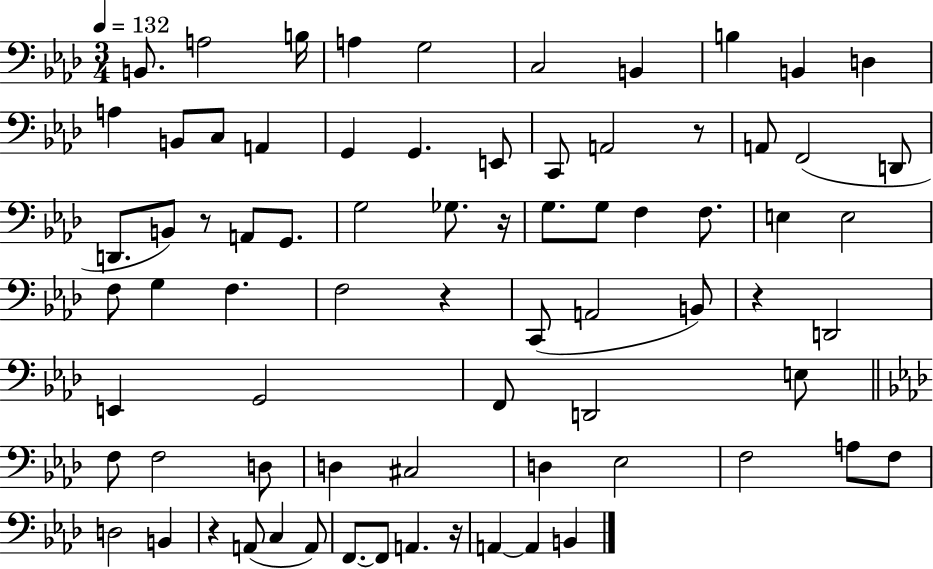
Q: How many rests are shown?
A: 7